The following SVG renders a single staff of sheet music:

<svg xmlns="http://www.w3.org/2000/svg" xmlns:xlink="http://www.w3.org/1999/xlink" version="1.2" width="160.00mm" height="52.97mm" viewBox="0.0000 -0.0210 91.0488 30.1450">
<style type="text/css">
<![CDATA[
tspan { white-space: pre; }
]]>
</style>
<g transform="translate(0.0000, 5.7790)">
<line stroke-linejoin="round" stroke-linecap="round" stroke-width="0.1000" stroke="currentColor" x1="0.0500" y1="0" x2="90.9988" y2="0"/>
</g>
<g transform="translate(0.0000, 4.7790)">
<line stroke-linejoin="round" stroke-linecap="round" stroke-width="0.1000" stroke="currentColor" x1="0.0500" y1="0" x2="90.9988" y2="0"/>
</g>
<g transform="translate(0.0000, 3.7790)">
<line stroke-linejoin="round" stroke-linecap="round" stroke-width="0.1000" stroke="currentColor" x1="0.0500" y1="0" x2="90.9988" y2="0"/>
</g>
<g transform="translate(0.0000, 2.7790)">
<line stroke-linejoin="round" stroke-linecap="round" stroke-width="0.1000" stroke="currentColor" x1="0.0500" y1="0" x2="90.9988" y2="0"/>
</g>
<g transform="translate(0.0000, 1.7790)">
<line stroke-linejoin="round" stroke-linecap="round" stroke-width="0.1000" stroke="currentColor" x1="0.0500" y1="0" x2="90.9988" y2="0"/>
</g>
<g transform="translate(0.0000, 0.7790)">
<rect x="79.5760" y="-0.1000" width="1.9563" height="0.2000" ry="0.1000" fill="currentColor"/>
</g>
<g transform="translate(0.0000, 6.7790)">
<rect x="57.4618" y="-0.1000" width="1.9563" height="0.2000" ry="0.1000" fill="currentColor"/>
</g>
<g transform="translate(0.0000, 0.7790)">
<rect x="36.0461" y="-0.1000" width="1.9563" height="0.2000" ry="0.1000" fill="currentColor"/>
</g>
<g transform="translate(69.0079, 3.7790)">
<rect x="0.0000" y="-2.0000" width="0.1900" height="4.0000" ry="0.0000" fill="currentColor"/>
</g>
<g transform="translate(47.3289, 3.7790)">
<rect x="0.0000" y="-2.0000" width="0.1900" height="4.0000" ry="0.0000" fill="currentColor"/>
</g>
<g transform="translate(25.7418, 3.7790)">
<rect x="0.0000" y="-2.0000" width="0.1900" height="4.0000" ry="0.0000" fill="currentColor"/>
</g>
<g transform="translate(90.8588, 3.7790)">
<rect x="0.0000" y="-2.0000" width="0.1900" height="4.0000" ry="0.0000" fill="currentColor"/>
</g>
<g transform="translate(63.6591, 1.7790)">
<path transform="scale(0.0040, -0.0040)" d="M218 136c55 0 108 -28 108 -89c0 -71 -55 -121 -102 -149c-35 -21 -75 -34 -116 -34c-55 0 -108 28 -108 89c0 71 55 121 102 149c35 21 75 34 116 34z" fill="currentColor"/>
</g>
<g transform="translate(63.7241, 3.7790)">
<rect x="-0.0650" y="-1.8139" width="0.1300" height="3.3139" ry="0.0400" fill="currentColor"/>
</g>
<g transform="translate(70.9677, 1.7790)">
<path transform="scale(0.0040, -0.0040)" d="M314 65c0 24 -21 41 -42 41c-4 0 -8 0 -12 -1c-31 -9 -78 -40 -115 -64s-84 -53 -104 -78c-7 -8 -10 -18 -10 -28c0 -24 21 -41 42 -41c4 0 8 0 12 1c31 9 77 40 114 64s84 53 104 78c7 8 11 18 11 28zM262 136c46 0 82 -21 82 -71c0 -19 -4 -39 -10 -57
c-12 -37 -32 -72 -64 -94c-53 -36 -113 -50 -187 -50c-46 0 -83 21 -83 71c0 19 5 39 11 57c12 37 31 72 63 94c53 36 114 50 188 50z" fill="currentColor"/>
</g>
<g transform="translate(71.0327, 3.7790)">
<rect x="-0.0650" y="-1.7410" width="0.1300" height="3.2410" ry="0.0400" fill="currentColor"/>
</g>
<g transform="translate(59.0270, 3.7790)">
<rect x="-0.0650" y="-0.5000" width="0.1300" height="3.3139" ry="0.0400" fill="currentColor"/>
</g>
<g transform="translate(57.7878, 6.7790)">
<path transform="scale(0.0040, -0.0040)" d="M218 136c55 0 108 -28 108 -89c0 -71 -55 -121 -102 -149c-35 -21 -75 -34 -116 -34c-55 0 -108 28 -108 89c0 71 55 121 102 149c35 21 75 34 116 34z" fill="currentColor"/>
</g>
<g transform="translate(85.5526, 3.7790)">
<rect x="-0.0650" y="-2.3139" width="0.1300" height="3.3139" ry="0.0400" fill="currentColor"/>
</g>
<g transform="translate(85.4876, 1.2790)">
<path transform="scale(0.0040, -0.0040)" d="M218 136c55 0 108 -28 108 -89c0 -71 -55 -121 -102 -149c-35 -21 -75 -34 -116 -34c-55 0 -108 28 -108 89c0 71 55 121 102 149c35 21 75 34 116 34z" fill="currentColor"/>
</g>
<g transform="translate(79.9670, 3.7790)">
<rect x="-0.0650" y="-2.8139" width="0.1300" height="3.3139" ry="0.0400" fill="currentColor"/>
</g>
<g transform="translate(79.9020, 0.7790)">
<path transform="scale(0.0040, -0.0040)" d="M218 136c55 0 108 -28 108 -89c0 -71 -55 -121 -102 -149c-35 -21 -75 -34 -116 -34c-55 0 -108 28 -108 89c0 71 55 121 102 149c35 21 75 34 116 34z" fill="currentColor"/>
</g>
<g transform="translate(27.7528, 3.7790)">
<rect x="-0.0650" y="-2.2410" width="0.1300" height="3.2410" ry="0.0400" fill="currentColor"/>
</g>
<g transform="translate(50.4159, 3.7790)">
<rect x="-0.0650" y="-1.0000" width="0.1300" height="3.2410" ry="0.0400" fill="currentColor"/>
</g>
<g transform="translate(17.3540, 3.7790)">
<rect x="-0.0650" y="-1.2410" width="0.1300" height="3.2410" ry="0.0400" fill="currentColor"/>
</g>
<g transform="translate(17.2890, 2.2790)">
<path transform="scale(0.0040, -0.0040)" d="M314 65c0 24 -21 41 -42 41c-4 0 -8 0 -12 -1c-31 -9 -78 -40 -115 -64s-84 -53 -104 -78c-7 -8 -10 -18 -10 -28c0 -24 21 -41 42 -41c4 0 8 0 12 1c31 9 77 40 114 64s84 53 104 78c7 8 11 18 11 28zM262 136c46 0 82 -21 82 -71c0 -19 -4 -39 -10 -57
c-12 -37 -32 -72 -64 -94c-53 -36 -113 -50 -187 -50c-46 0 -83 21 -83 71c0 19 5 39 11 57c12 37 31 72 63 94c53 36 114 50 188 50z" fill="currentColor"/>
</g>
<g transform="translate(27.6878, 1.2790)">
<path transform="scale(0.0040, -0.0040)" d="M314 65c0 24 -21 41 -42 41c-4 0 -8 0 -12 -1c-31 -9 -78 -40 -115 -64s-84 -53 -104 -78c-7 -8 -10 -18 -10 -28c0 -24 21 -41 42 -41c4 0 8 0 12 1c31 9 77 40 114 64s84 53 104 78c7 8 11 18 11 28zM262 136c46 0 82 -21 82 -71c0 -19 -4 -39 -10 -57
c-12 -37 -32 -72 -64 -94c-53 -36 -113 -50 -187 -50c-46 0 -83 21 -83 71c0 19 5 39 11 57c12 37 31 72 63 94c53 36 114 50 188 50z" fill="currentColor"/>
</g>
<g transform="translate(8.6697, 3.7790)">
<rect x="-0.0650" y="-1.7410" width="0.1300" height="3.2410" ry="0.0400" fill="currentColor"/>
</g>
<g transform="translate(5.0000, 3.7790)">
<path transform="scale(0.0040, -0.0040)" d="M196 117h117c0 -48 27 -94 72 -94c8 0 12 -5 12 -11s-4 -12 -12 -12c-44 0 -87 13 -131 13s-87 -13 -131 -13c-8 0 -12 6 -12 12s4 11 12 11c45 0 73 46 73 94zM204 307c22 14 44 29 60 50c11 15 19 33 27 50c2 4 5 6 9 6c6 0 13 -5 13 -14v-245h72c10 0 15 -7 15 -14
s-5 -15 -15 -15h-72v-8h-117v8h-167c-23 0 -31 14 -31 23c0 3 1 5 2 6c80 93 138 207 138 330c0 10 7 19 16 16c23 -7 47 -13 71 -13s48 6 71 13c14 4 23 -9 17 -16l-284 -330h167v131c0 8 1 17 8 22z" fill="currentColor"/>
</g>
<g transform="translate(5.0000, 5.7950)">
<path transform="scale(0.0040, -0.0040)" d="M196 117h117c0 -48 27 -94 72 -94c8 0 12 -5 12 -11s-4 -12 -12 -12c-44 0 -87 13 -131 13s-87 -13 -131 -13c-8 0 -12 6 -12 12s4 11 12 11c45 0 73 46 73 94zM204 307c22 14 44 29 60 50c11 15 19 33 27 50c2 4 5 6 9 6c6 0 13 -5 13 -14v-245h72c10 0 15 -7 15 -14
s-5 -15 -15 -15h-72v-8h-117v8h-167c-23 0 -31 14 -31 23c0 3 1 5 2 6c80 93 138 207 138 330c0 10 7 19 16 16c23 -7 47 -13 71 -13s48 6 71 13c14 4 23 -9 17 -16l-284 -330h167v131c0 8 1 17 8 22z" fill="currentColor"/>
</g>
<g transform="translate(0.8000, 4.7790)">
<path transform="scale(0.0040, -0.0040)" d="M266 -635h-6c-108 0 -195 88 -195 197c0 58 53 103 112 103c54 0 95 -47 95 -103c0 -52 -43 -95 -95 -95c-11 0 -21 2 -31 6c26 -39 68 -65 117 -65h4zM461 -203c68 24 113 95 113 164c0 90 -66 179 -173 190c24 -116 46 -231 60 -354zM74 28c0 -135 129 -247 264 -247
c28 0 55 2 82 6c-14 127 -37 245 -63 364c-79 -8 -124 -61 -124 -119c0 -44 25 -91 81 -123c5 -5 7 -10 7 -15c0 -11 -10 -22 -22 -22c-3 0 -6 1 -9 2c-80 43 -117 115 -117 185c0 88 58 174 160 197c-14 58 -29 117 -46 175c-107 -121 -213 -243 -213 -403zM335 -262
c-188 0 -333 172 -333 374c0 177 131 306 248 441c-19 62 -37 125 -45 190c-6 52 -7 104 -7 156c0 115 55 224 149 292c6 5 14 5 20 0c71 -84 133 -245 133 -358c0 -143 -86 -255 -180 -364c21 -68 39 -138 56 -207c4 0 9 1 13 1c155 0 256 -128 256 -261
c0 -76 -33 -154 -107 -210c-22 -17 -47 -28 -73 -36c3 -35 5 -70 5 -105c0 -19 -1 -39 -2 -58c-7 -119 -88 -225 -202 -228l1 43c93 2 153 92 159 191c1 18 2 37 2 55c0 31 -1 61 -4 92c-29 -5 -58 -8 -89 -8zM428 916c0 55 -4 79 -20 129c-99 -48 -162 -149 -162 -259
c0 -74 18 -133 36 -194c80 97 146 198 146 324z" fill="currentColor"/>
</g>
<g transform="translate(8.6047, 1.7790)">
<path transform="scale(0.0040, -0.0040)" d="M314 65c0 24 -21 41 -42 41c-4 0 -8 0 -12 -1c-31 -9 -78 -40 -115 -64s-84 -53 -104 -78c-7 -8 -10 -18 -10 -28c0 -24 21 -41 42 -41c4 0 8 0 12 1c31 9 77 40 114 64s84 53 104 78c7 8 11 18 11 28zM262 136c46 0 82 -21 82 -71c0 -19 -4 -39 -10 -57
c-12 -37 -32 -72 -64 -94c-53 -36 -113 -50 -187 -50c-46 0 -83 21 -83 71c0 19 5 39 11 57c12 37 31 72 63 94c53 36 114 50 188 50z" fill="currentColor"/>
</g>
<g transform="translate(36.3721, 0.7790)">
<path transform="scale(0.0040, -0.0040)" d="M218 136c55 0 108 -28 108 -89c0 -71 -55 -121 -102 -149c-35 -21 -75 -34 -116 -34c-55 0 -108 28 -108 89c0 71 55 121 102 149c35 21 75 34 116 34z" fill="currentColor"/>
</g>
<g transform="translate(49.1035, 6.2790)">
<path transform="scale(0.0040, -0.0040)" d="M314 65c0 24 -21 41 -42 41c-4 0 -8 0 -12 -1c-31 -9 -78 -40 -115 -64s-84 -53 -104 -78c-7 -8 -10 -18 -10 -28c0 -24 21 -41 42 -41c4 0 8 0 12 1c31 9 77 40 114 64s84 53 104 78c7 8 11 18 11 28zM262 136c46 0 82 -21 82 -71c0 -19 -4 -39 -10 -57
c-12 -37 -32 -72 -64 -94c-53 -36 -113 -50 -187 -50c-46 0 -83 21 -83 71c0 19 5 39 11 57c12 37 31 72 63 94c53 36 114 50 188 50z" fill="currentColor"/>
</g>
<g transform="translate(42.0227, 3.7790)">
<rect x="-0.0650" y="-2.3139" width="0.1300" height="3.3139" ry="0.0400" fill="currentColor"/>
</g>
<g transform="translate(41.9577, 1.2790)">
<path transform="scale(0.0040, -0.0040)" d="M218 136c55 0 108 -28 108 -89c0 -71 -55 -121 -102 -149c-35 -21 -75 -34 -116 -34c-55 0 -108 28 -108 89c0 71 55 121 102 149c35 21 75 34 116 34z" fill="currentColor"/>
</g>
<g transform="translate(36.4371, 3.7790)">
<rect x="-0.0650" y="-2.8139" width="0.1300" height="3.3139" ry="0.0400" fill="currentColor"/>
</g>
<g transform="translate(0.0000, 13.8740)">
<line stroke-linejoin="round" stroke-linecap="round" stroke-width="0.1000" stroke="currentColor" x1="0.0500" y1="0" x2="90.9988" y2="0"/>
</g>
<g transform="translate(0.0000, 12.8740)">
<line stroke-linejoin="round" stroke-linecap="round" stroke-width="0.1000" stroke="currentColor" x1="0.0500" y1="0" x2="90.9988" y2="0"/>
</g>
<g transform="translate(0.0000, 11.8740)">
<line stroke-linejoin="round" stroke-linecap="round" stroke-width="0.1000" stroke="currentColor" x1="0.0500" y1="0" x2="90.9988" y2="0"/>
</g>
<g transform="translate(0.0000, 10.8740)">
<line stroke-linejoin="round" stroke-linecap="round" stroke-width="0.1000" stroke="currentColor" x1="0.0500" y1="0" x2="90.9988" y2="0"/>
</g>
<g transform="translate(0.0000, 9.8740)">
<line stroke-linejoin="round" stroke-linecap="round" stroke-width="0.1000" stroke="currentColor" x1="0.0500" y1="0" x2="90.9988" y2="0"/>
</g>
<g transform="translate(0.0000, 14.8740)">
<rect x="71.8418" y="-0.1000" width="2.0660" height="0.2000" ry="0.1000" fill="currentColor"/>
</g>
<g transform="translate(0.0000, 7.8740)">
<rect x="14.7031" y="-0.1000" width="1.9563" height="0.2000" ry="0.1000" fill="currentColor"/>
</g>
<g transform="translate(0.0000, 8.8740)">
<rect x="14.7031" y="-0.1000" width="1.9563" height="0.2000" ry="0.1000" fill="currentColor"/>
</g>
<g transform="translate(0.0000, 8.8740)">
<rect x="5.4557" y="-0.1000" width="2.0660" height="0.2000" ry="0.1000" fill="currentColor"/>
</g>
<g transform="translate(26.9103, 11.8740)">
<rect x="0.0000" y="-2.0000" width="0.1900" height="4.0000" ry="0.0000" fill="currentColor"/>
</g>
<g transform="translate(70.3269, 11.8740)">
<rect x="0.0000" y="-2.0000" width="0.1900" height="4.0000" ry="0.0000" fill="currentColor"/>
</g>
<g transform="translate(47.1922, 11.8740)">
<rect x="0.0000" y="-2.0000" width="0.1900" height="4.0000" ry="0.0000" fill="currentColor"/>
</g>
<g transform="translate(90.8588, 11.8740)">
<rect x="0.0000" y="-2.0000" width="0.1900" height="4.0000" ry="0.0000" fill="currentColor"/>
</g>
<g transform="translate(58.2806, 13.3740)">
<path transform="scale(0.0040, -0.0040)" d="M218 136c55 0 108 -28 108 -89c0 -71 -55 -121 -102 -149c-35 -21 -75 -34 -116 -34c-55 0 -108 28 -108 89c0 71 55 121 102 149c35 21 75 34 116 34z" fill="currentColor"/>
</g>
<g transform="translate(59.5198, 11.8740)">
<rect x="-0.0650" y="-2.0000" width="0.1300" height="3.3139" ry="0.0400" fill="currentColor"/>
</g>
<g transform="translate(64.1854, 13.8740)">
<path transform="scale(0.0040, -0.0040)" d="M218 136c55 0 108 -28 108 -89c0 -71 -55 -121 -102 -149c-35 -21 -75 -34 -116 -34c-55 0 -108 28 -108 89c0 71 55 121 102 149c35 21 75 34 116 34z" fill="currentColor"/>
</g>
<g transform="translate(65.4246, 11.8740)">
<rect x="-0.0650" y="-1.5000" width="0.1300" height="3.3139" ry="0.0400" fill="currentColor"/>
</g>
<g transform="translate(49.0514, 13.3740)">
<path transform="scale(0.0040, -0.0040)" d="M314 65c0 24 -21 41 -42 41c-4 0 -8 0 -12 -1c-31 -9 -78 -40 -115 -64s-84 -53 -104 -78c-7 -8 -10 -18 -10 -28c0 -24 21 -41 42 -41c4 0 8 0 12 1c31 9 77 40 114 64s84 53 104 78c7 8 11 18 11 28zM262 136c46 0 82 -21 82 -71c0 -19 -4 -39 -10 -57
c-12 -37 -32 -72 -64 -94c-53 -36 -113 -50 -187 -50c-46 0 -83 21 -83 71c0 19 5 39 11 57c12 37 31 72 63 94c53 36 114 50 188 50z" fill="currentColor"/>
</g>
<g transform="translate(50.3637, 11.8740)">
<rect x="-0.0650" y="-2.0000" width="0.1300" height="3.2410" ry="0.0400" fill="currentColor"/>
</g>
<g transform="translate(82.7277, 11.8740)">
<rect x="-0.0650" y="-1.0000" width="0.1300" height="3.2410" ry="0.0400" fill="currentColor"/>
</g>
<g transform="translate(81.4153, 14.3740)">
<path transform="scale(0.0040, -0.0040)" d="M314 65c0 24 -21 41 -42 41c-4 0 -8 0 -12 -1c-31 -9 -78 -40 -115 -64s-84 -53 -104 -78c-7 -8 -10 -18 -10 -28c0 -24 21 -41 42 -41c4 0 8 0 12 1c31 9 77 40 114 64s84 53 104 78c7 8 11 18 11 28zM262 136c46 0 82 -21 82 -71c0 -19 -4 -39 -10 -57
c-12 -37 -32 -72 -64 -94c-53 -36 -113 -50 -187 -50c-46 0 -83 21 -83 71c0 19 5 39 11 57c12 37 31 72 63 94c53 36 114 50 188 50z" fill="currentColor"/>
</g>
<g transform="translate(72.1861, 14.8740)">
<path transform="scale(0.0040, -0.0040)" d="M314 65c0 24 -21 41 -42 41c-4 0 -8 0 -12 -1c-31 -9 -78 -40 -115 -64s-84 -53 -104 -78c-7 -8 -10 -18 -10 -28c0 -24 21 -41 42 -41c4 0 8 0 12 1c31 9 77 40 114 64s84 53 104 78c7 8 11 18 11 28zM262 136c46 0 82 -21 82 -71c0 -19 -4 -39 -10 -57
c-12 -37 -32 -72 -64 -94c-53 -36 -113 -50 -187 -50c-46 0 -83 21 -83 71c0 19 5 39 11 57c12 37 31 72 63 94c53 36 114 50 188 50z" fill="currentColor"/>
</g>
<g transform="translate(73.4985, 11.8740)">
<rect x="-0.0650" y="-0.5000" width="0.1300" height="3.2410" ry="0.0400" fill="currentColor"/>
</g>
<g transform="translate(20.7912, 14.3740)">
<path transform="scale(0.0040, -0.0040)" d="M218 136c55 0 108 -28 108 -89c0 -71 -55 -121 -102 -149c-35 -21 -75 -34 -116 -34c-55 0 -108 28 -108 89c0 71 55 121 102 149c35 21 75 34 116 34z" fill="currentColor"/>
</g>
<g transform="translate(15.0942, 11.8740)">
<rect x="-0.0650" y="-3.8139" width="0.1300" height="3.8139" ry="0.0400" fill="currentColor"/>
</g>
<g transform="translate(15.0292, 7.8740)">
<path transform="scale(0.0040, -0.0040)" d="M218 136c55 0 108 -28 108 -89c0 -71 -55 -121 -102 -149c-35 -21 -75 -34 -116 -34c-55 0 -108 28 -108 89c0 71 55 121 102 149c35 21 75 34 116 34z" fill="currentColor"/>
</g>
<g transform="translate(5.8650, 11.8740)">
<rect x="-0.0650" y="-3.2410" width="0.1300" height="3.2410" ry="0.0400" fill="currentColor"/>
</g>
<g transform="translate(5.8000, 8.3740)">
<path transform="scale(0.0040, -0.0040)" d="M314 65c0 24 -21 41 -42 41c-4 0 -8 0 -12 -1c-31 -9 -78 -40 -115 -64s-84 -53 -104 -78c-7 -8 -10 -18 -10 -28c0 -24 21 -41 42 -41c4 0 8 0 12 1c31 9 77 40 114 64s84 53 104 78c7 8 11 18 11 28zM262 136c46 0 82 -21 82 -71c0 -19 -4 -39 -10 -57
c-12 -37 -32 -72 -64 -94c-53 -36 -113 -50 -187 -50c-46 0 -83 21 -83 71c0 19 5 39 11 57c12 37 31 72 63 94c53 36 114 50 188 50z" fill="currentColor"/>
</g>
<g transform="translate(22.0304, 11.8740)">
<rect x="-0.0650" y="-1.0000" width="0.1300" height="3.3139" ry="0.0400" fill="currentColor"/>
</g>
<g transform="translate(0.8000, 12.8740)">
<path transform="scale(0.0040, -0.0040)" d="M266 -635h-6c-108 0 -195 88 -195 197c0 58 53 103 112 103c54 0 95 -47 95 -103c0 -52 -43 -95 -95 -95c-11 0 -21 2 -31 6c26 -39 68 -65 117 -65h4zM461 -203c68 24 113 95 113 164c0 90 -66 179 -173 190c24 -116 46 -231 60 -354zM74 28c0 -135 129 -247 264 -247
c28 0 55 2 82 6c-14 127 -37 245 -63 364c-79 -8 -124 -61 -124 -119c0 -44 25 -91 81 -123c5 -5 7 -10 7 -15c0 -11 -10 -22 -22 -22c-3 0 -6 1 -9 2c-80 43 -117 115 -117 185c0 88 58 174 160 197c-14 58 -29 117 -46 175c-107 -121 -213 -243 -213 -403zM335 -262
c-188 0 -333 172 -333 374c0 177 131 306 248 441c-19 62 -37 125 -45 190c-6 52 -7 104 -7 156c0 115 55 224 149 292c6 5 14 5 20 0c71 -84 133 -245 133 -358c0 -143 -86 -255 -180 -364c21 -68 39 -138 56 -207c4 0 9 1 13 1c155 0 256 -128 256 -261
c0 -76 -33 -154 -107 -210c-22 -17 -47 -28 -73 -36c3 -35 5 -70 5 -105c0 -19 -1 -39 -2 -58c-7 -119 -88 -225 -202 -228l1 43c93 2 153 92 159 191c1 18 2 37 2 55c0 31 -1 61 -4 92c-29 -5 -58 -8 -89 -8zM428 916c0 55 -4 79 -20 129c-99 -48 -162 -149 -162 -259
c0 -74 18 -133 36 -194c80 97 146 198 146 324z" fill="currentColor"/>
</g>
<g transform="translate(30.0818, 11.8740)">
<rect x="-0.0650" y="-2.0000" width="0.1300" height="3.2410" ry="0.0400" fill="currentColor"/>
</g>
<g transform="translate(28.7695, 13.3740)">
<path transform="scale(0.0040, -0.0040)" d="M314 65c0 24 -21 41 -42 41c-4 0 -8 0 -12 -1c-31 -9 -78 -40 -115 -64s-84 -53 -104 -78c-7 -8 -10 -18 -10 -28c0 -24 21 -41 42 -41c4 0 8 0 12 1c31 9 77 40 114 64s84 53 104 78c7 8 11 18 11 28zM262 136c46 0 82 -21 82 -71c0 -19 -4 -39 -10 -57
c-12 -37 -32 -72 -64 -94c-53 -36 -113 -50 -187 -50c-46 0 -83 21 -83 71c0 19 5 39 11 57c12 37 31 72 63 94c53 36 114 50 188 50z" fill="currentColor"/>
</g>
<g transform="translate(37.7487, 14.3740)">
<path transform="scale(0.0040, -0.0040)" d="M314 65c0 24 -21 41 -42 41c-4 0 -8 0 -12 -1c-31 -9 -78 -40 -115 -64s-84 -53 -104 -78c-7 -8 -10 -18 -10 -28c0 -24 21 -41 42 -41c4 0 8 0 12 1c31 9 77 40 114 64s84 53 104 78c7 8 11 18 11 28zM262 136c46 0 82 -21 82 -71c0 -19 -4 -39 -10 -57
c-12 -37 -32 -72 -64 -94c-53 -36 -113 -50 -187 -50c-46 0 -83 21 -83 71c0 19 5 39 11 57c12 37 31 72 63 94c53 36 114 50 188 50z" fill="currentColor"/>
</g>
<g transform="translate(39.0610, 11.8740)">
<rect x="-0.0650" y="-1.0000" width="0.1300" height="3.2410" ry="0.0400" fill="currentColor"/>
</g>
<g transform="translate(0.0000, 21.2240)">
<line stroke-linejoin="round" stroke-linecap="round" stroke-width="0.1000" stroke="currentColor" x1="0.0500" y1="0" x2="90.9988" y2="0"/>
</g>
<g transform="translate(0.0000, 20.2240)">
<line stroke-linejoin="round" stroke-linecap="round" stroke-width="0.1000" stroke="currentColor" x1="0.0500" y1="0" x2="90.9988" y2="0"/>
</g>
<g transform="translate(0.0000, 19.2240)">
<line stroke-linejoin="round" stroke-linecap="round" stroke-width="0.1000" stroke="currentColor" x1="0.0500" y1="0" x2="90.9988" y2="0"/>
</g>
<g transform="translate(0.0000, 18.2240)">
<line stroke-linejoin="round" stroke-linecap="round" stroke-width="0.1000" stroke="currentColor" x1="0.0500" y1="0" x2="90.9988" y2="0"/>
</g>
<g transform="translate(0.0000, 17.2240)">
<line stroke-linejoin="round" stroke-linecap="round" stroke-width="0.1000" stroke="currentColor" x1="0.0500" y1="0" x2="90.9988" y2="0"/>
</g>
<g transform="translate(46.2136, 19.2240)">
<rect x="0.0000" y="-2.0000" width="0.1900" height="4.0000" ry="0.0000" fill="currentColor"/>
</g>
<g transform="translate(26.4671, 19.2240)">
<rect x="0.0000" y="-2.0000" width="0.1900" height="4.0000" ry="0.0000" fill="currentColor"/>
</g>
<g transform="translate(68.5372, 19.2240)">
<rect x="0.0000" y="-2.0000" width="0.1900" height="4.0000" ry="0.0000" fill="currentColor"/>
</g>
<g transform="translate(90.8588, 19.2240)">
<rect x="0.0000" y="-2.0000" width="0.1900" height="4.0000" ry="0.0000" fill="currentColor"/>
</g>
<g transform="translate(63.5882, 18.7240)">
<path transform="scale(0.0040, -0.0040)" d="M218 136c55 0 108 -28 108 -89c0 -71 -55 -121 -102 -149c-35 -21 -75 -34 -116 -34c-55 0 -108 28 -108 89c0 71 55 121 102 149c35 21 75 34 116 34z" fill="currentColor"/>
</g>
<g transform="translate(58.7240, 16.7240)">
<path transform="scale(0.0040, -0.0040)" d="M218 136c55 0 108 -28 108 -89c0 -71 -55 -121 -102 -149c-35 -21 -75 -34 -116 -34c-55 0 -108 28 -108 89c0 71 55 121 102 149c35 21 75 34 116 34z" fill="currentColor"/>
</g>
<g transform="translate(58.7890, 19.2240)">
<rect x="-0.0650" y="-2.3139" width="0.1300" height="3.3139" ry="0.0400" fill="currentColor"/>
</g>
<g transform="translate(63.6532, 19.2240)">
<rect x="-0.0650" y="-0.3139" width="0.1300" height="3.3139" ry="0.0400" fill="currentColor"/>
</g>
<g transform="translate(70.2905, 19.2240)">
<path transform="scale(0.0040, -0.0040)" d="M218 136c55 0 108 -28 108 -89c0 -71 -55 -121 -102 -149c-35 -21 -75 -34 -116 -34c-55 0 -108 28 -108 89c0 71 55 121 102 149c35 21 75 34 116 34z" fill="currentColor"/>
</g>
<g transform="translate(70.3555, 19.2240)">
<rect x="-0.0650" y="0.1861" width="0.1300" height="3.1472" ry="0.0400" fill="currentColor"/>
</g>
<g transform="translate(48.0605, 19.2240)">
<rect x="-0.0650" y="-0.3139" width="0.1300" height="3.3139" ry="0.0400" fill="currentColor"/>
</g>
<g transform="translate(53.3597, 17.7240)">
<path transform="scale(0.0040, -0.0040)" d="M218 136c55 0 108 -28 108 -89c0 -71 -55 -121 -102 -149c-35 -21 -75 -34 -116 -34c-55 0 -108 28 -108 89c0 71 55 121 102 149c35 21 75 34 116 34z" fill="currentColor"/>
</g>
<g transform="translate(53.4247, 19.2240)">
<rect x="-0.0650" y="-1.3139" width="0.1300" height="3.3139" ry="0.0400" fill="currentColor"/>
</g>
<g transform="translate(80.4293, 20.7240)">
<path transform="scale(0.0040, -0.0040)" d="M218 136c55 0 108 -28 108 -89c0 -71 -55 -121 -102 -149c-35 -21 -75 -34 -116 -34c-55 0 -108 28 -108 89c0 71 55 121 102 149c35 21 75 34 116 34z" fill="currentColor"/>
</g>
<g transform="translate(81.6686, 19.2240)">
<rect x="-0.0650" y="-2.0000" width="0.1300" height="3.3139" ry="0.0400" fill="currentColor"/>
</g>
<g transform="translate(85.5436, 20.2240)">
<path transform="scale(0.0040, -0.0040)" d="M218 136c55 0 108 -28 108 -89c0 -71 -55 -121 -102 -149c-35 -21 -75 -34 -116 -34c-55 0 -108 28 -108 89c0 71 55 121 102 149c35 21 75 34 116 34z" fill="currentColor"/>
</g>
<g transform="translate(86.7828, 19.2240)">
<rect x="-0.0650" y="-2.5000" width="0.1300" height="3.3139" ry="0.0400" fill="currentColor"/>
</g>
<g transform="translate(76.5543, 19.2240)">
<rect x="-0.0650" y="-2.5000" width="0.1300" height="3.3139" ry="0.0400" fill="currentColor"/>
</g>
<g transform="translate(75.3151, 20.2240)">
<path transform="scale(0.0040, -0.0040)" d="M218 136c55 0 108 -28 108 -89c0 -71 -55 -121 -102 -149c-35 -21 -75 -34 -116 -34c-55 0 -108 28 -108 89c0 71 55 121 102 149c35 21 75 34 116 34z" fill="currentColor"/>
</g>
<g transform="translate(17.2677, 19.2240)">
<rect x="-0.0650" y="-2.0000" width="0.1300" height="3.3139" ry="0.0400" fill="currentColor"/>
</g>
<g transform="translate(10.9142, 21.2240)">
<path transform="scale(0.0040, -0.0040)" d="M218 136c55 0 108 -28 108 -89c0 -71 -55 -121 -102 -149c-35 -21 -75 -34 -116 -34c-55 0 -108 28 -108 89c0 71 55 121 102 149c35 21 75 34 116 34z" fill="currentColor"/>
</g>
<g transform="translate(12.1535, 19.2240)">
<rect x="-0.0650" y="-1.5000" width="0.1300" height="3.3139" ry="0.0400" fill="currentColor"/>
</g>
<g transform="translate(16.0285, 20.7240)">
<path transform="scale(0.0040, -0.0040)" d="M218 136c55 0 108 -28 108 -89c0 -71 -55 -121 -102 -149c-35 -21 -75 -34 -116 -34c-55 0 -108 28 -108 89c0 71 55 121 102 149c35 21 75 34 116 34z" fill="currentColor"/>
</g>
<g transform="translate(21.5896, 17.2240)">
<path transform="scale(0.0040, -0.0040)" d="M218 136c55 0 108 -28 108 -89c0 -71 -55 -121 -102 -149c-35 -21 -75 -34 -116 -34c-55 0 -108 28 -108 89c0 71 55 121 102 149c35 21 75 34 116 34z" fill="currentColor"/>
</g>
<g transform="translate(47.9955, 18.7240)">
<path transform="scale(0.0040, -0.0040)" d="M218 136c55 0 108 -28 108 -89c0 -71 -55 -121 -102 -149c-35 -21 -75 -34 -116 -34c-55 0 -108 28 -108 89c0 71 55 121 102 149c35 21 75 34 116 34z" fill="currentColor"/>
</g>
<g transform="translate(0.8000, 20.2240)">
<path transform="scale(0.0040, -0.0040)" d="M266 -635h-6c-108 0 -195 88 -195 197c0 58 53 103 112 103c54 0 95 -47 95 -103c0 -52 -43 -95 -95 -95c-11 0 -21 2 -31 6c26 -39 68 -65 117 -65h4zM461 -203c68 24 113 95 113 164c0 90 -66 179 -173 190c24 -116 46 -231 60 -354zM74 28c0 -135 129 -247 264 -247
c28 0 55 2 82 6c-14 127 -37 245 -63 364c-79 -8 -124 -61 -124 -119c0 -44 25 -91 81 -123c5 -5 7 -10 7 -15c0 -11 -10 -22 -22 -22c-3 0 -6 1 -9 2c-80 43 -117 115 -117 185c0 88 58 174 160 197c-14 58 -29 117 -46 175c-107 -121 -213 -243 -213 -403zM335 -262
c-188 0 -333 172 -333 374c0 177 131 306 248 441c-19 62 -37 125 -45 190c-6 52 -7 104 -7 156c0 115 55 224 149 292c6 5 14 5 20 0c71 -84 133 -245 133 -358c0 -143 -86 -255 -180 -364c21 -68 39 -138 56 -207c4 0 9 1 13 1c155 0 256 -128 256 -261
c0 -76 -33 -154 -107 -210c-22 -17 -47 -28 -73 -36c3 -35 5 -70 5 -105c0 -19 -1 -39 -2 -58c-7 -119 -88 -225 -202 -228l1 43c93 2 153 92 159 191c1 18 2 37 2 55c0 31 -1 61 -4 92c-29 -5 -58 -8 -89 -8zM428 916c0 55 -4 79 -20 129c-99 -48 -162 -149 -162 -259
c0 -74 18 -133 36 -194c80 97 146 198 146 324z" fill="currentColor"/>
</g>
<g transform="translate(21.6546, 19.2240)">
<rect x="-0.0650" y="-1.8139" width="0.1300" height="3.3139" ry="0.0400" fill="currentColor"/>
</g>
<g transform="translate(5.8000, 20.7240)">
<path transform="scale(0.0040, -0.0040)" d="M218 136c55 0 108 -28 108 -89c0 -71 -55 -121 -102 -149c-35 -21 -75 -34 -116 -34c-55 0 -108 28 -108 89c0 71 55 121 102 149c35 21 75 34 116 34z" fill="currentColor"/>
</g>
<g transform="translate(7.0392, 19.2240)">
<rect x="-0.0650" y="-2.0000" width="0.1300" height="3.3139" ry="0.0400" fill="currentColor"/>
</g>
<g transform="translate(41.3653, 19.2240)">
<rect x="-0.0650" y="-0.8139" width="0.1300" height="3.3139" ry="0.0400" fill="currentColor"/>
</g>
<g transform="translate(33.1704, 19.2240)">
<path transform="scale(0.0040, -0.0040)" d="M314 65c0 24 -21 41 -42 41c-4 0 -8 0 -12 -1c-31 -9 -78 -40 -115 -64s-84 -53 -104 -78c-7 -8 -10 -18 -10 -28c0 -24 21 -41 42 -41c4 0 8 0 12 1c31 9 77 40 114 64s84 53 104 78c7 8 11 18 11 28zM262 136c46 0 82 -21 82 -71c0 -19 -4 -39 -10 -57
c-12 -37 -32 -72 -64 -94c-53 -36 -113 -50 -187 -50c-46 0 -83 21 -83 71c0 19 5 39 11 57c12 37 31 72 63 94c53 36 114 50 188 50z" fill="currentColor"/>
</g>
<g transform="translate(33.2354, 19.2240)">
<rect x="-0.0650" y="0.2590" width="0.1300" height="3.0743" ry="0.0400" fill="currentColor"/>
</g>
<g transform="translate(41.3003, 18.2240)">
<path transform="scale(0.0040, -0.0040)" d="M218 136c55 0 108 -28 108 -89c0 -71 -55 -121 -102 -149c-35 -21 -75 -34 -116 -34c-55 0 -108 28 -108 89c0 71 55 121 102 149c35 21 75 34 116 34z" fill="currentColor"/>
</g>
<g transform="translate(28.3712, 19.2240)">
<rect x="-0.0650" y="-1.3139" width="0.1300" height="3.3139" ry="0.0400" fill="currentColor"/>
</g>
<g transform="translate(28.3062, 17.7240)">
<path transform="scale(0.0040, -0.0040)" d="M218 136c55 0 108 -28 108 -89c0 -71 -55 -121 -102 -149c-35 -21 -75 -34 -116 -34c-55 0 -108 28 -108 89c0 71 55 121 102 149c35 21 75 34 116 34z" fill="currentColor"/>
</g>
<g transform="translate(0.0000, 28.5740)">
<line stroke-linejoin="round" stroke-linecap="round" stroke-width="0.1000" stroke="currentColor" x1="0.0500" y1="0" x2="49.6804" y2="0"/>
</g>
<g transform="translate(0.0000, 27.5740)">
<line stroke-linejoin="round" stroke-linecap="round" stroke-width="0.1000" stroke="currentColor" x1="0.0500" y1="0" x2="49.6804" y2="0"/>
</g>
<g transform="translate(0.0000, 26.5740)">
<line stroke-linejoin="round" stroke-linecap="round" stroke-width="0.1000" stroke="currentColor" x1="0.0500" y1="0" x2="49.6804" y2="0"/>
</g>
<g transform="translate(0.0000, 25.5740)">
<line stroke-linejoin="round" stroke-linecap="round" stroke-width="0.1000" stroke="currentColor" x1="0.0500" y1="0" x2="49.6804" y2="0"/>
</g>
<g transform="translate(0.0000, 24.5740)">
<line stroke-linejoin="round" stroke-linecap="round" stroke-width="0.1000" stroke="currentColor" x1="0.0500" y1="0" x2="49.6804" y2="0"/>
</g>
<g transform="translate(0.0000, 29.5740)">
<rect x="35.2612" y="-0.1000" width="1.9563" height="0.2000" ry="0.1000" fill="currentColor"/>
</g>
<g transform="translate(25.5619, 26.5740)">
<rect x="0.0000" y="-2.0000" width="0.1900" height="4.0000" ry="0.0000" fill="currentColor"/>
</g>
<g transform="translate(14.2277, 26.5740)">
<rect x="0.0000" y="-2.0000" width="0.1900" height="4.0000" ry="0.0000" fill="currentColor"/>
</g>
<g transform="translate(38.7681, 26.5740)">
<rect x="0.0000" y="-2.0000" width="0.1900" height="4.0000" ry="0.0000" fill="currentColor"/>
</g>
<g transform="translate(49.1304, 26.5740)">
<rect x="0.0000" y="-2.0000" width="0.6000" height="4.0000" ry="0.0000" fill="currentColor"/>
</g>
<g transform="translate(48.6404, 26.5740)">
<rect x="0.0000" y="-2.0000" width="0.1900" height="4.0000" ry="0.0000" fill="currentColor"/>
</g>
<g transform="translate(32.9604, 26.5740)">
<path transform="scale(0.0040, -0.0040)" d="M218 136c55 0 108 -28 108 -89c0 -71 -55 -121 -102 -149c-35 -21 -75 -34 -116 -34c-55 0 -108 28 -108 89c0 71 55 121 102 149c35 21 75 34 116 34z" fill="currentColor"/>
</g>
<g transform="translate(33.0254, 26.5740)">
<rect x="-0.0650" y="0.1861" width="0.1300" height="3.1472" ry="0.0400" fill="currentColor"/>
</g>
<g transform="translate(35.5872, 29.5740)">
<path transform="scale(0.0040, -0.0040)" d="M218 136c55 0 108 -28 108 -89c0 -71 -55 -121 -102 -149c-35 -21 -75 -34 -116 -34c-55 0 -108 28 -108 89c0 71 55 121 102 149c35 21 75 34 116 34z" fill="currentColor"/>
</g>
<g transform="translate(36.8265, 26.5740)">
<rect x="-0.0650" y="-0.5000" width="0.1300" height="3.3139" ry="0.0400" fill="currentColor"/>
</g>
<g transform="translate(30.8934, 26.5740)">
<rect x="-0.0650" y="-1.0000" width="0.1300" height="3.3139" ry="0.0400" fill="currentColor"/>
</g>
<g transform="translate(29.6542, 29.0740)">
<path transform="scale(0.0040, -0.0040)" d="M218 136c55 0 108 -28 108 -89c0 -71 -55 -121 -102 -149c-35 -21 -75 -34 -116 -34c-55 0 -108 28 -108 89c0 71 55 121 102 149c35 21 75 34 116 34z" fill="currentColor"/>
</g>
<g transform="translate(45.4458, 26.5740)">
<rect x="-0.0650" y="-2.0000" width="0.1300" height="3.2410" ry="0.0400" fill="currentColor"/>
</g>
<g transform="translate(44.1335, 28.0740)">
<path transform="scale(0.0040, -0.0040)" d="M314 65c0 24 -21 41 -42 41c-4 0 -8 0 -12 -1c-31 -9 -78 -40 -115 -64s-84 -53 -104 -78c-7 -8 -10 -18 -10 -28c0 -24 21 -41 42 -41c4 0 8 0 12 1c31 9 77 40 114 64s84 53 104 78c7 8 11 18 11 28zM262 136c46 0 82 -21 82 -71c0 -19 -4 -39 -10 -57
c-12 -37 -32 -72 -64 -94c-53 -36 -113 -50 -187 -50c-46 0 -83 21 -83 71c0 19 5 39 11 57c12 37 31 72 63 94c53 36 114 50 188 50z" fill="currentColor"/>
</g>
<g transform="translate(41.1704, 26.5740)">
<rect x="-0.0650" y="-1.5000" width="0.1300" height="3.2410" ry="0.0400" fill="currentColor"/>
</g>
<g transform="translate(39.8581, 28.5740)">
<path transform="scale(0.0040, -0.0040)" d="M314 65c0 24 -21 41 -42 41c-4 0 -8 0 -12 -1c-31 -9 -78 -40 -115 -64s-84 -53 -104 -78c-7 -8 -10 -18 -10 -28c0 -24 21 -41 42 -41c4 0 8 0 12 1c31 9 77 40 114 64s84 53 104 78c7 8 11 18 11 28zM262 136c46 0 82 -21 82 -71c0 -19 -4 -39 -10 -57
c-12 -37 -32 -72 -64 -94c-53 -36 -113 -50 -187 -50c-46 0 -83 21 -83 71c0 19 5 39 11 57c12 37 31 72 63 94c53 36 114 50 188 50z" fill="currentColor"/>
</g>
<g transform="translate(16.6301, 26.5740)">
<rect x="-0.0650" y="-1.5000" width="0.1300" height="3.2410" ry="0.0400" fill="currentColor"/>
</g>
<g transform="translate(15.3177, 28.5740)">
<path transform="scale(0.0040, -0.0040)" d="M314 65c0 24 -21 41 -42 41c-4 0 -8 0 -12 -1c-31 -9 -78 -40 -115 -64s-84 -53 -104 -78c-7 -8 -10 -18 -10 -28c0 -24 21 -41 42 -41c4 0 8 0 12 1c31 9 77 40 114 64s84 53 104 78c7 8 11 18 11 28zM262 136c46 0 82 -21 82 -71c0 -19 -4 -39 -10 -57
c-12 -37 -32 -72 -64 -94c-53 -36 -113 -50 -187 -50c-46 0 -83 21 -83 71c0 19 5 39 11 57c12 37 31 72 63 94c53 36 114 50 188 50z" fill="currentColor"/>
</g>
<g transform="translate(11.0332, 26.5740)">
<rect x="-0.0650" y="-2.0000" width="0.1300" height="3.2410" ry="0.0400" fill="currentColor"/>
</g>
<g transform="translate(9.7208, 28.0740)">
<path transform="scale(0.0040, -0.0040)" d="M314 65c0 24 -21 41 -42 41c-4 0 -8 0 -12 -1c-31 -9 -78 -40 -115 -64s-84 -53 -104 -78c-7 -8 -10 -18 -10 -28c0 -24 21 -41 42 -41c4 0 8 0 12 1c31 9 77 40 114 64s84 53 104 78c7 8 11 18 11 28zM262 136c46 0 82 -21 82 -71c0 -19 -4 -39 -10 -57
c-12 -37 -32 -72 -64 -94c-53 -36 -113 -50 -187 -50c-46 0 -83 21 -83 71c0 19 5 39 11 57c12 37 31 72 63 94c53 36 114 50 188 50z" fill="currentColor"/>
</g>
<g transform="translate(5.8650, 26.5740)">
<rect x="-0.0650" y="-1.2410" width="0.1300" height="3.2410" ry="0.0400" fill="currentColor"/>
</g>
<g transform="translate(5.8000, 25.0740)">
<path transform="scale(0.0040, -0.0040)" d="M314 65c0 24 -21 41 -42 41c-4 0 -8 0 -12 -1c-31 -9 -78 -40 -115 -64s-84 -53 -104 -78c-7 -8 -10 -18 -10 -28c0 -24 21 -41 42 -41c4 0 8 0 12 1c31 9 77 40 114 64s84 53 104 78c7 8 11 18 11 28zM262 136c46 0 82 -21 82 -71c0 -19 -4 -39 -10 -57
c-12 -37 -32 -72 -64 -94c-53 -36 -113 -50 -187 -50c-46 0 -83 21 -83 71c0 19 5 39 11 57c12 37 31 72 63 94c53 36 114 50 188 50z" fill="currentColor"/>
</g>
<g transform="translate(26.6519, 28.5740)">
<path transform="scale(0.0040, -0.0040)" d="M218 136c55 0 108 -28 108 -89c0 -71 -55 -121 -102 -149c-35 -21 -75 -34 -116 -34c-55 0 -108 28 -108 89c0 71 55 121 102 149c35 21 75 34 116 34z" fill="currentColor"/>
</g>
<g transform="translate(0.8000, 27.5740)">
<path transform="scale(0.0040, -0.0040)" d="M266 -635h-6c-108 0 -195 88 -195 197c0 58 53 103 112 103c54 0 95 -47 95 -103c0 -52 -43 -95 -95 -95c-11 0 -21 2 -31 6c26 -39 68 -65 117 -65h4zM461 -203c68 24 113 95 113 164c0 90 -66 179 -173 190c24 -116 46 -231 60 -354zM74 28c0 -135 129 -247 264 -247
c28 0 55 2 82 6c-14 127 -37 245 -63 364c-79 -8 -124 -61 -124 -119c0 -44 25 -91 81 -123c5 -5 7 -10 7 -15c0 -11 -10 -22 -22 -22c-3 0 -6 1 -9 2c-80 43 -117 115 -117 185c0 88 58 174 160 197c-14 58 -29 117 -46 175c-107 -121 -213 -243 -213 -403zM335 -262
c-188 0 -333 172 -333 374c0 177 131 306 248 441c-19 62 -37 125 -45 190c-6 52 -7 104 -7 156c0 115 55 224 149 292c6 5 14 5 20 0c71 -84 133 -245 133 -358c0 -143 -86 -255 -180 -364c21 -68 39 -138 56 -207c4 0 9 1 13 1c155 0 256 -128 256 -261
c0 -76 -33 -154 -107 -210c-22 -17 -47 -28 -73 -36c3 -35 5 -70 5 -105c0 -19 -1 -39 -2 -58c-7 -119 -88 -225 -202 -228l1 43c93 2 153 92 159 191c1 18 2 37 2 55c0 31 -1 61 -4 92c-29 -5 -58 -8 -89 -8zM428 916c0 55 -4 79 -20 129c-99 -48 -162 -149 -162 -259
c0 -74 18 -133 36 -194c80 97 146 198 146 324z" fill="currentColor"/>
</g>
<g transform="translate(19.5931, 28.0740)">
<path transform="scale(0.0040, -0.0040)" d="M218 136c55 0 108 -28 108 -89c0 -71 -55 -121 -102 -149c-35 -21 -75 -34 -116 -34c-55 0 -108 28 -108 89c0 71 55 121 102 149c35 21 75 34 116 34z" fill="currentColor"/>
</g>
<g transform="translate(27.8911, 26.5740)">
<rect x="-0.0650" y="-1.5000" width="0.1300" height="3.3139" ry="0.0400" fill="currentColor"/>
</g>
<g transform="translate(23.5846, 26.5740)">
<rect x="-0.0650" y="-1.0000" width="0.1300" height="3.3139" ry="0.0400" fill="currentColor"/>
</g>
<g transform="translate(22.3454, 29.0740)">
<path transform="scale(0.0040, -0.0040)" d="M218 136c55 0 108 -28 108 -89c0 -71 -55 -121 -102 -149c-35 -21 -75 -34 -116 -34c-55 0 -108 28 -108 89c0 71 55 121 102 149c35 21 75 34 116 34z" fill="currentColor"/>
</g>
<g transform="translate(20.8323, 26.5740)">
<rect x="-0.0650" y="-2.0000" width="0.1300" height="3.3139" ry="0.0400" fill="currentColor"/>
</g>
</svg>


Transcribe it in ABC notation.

X:1
T:
M:4/4
L:1/8
K:C
f4 e4 | g4 a2 g2 | D4 C2 f2 | f4 a2 g2 |
b4 c'2 D2 | F4 D4 | F4 F2 E2 | C4 D4 |
F2 E2 F2 f2 | e2 B4 d2 | c2 e2 g2 c2 | B2 G2 F2 G2 |
e4 F4 | E4 F2 D2 | E2 D2 B2 C2 | E4 F4 |]